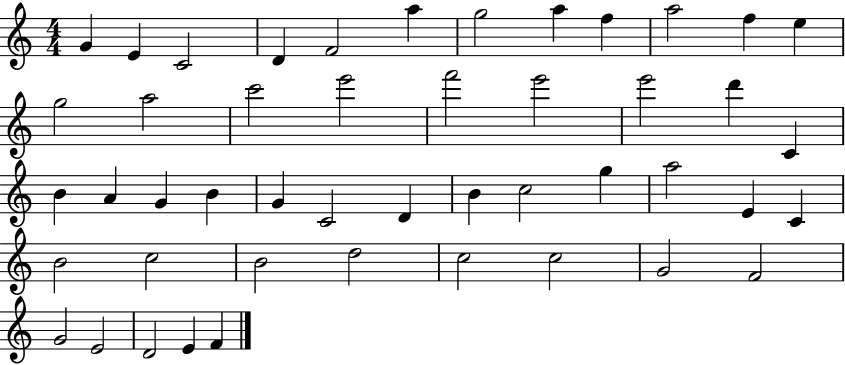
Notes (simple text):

G4/q E4/q C4/h D4/q F4/h A5/q G5/h A5/q F5/q A5/h F5/q E5/q G5/h A5/h C6/h E6/h F6/h E6/h E6/h D6/q C4/q B4/q A4/q G4/q B4/q G4/q C4/h D4/q B4/q C5/h G5/q A5/h E4/q C4/q B4/h C5/h B4/h D5/h C5/h C5/h G4/h F4/h G4/h E4/h D4/h E4/q F4/q